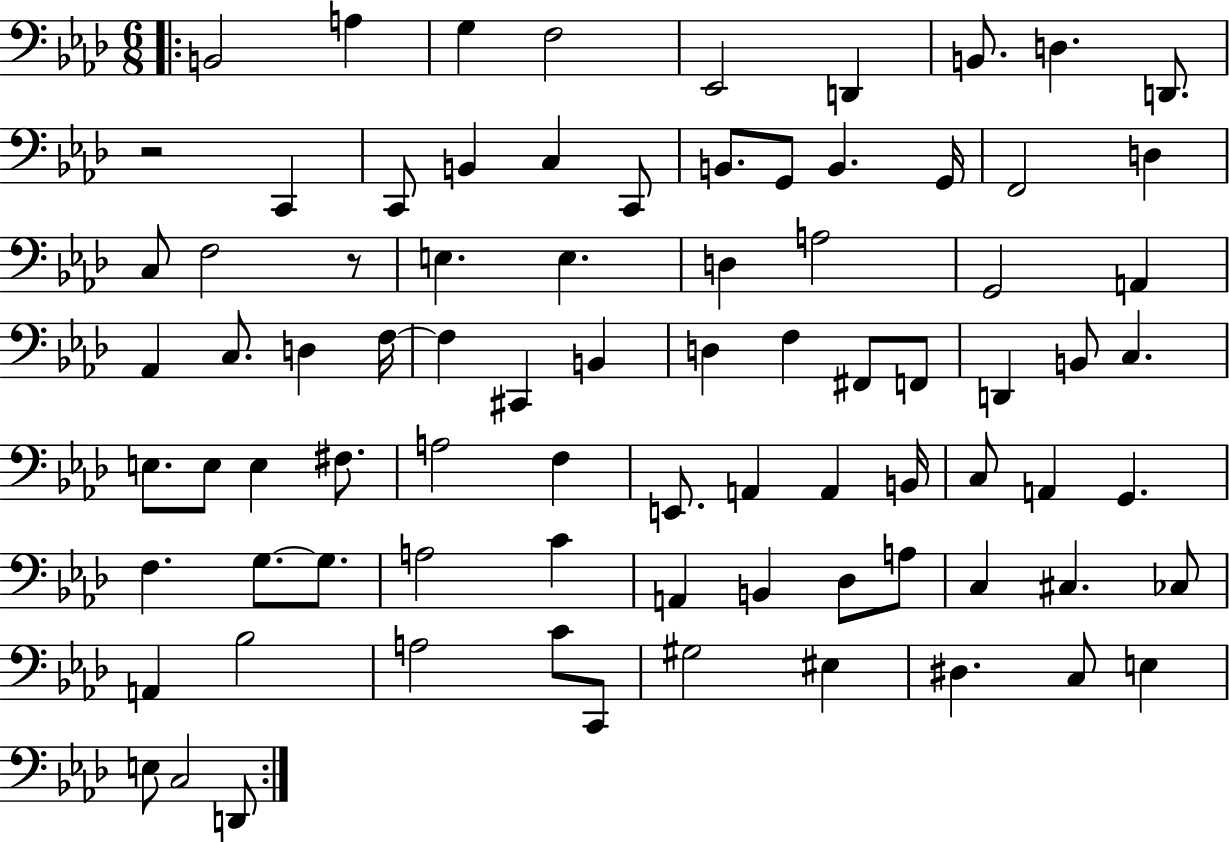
{
  \clef bass
  \numericTimeSignature
  \time 6/8
  \key aes \major
  \repeat volta 2 { \bar ".|:" b,2 a4 | g4 f2 | ees,2 d,4 | b,8. d4. d,8. | \break r2 c,4 | c,8 b,4 c4 c,8 | b,8. g,8 b,4. g,16 | f,2 d4 | \break c8 f2 r8 | e4. e4. | d4 a2 | g,2 a,4 | \break aes,4 c8. d4 f16~ | f4 cis,4 b,4 | d4 f4 fis,8 f,8 | d,4 b,8 c4. | \break e8. e8 e4 fis8. | a2 f4 | e,8. a,4 a,4 b,16 | c8 a,4 g,4. | \break f4. g8.~ g8. | a2 c'4 | a,4 b,4 des8 a8 | c4 cis4. ces8 | \break a,4 bes2 | a2 c'8 c,8 | gis2 eis4 | dis4. c8 e4 | \break e8 c2 d,8 | }
}